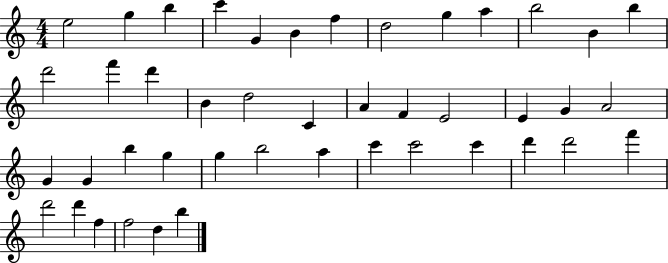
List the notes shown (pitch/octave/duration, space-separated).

E5/h G5/q B5/q C6/q G4/q B4/q F5/q D5/h G5/q A5/q B5/h B4/q B5/q D6/h F6/q D6/q B4/q D5/h C4/q A4/q F4/q E4/h E4/q G4/q A4/h G4/q G4/q B5/q G5/q G5/q B5/h A5/q C6/q C6/h C6/q D6/q D6/h F6/q D6/h D6/q F5/q F5/h D5/q B5/q